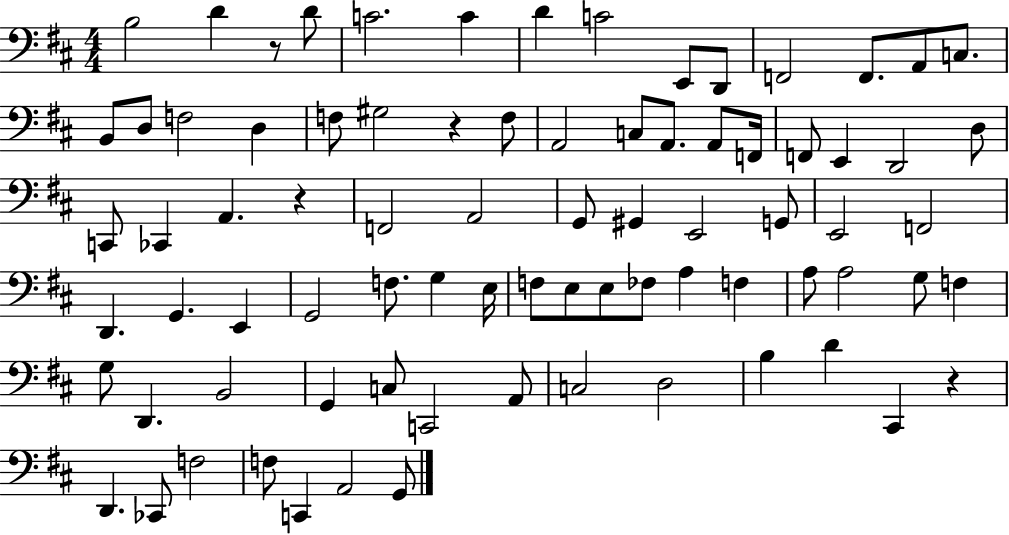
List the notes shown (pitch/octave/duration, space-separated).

B3/h D4/q R/e D4/e C4/h. C4/q D4/q C4/h E2/e D2/e F2/h F2/e. A2/e C3/e. B2/e D3/e F3/h D3/q F3/e G#3/h R/q F3/e A2/h C3/e A2/e. A2/e F2/s F2/e E2/q D2/h D3/e C2/e Cb2/q A2/q. R/q F2/h A2/h G2/e G#2/q E2/h G2/e E2/h F2/h D2/q. G2/q. E2/q G2/h F3/e. G3/q E3/s F3/e E3/e E3/e Fb3/e A3/q F3/q A3/e A3/h G3/e F3/q G3/e D2/q. B2/h G2/q C3/e C2/h A2/e C3/h D3/h B3/q D4/q C#2/q R/q D2/q. Cb2/e F3/h F3/e C2/q A2/h G2/e